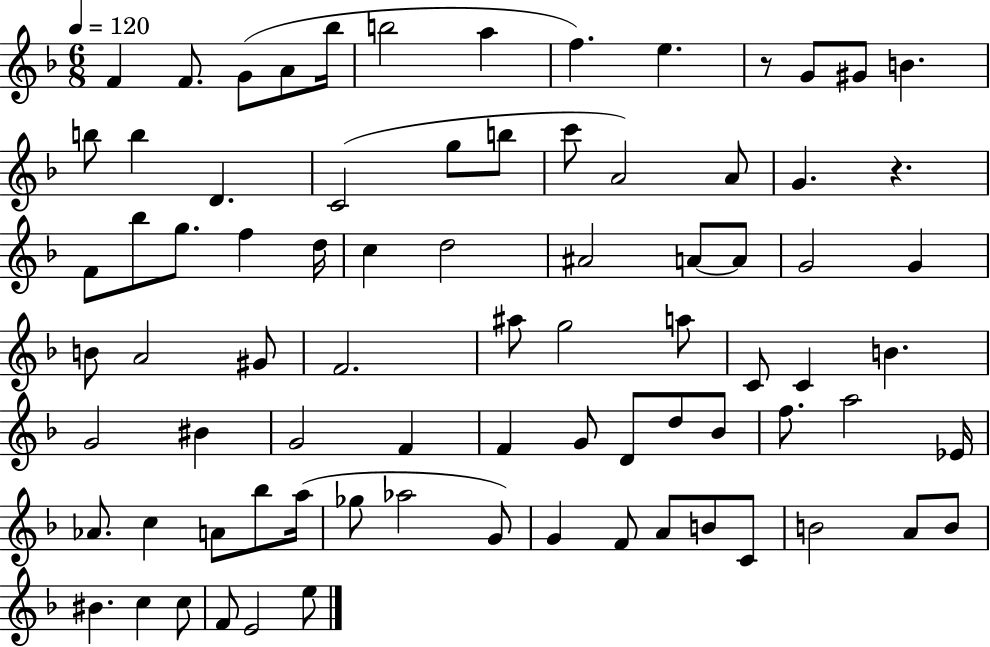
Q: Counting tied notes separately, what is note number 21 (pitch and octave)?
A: A4